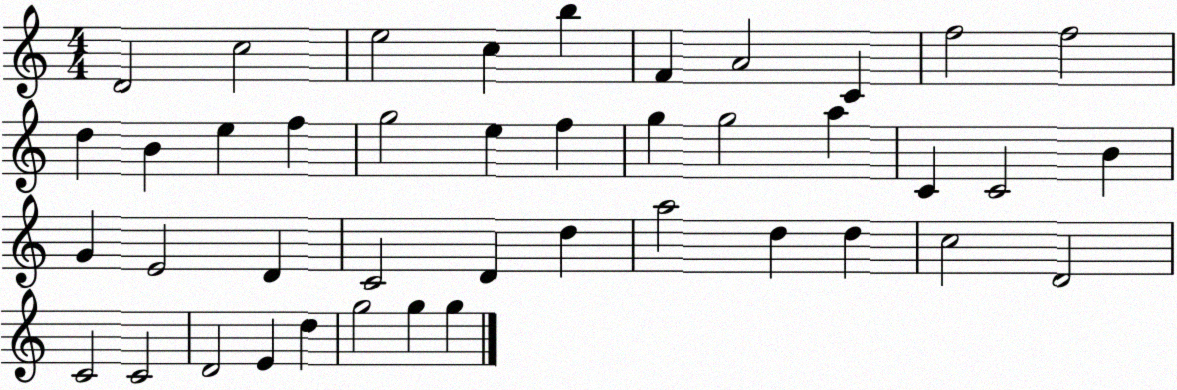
X:1
T:
M:4/4
L:1/8
K:C
D4 c4 | e4 c2 b2 | F2 A4 C2 | f4 f4 |
d2 B2 e2 f2 | g4 e2 f2 | g2 g4 a2 | C2 C4 B2 |
G2 E4 D2 | C4 D2 d2 | a4 d2 d2 | c4 D4 |
C4 C4 | D4 E2 d2 | g4 g2 g2 |]